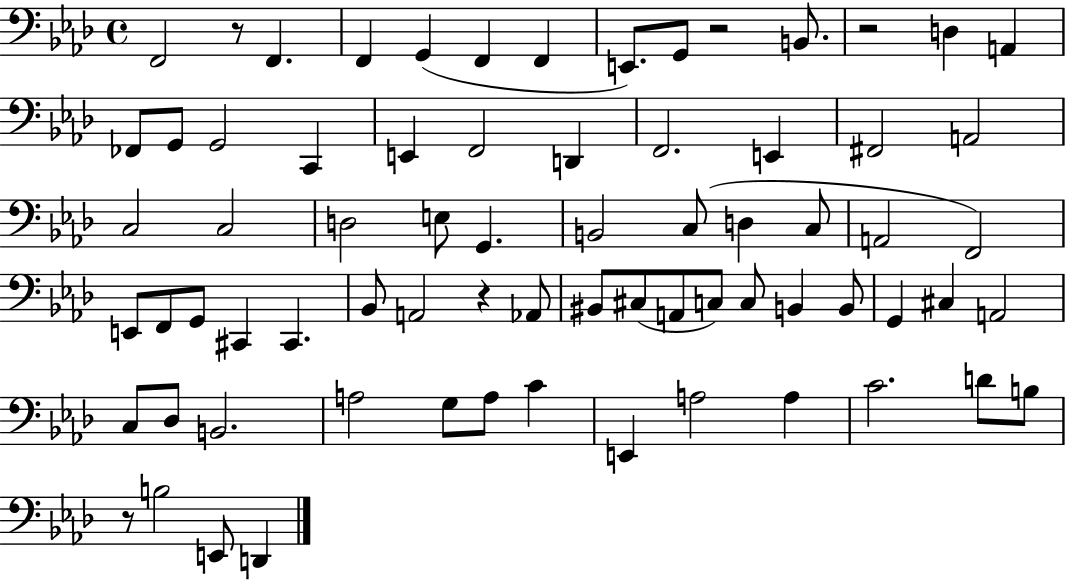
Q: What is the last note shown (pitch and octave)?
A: D2